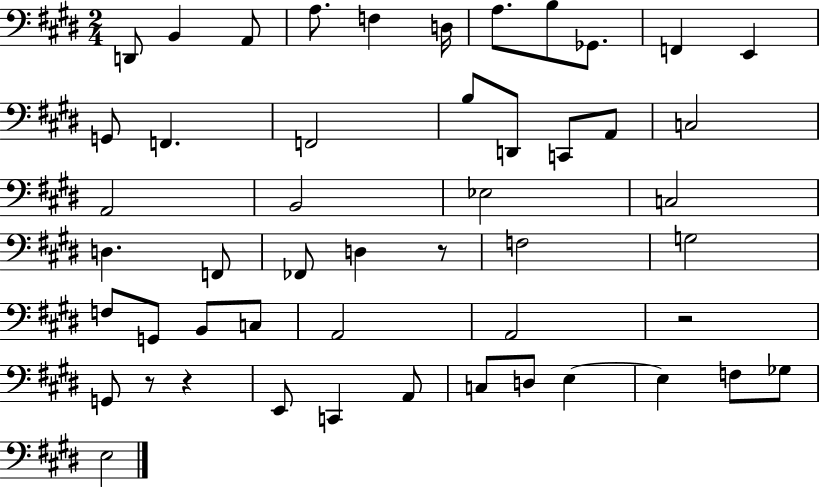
{
  \clef bass
  \numericTimeSignature
  \time 2/4
  \key e \major
  d,8 b,4 a,8 | a8. f4 d16 | a8. b8 ges,8. | f,4 e,4 | \break g,8 f,4. | f,2 | b8 d,8 c,8 a,8 | c2 | \break a,2 | b,2 | ees2 | c2 | \break d4. f,8 | fes,8 d4 r8 | f2 | g2 | \break f8 g,8 b,8 c8 | a,2 | a,2 | r2 | \break g,8 r8 r4 | e,8 c,4 a,8 | c8 d8 e4~ | e4 f8 ges8 | \break e2 | \bar "|."
}